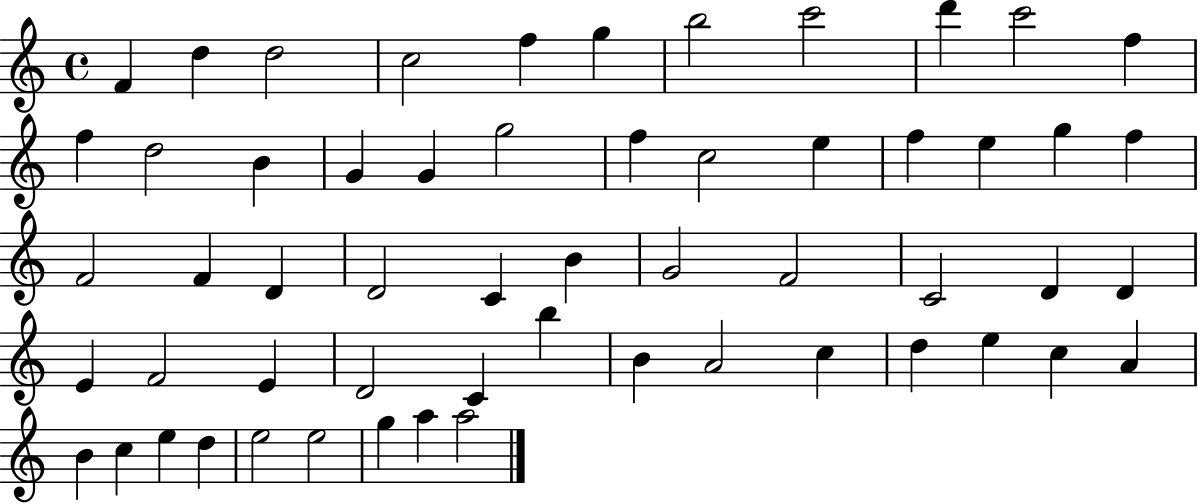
F4/q D5/q D5/h C5/h F5/q G5/q B5/h C6/h D6/q C6/h F5/q F5/q D5/h B4/q G4/q G4/q G5/h F5/q C5/h E5/q F5/q E5/q G5/q F5/q F4/h F4/q D4/q D4/h C4/q B4/q G4/h F4/h C4/h D4/q D4/q E4/q F4/h E4/q D4/h C4/q B5/q B4/q A4/h C5/q D5/q E5/q C5/q A4/q B4/q C5/q E5/q D5/q E5/h E5/h G5/q A5/q A5/h